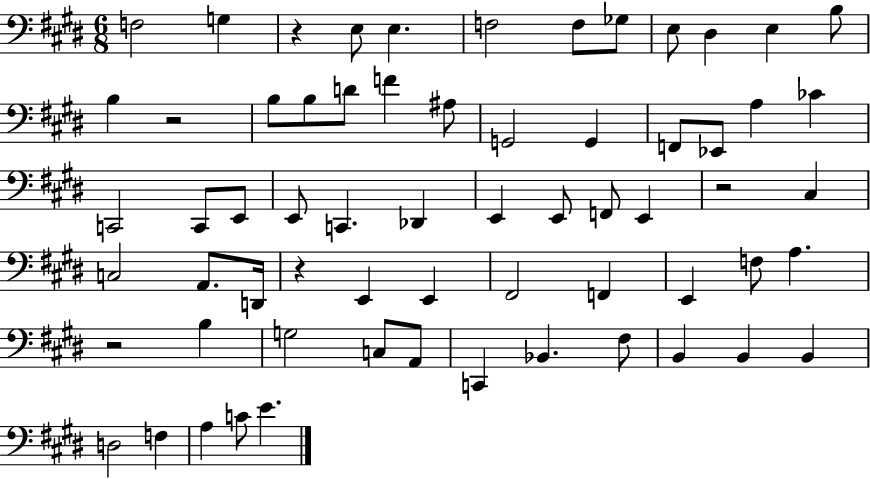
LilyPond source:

{
  \clef bass
  \numericTimeSignature
  \time 6/8
  \key e \major
  f2 g4 | r4 e8 e4. | f2 f8 ges8 | e8 dis4 e4 b8 | \break b4 r2 | b8 b8 d'8 f'4 ais8 | g,2 g,4 | f,8 ees,8 a4 ces'4 | \break c,2 c,8 e,8 | e,8 c,4. des,4 | e,4 e,8 f,8 e,4 | r2 cis4 | \break c2 a,8. d,16 | r4 e,4 e,4 | fis,2 f,4 | e,4 f8 a4. | \break r2 b4 | g2 c8 a,8 | c,4 bes,4. fis8 | b,4 b,4 b,4 | \break d2 f4 | a4 c'8 e'4. | \bar "|."
}